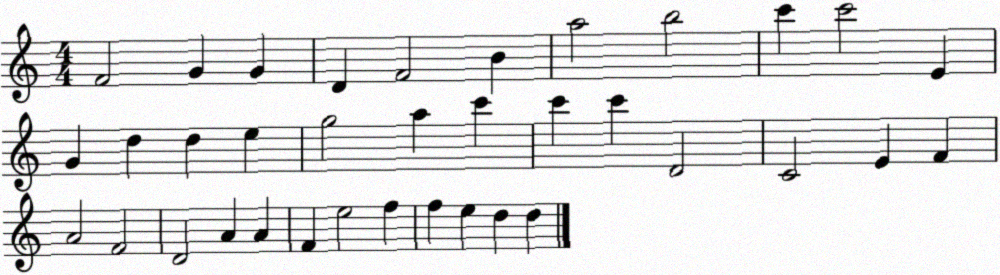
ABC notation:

X:1
T:
M:4/4
L:1/8
K:C
F4 G2 G2 | D2 F4 B2 | a4 b4 | c'2 c'4 E2 |
G2 d2 d2 e2 | g4 a2 c'2 | c'2 c'2 D4 | C4 E2 F2 |
A4 F4 | D4 A2 A2 | F2 e4 f2 | f2 e2 d2 d2 |]